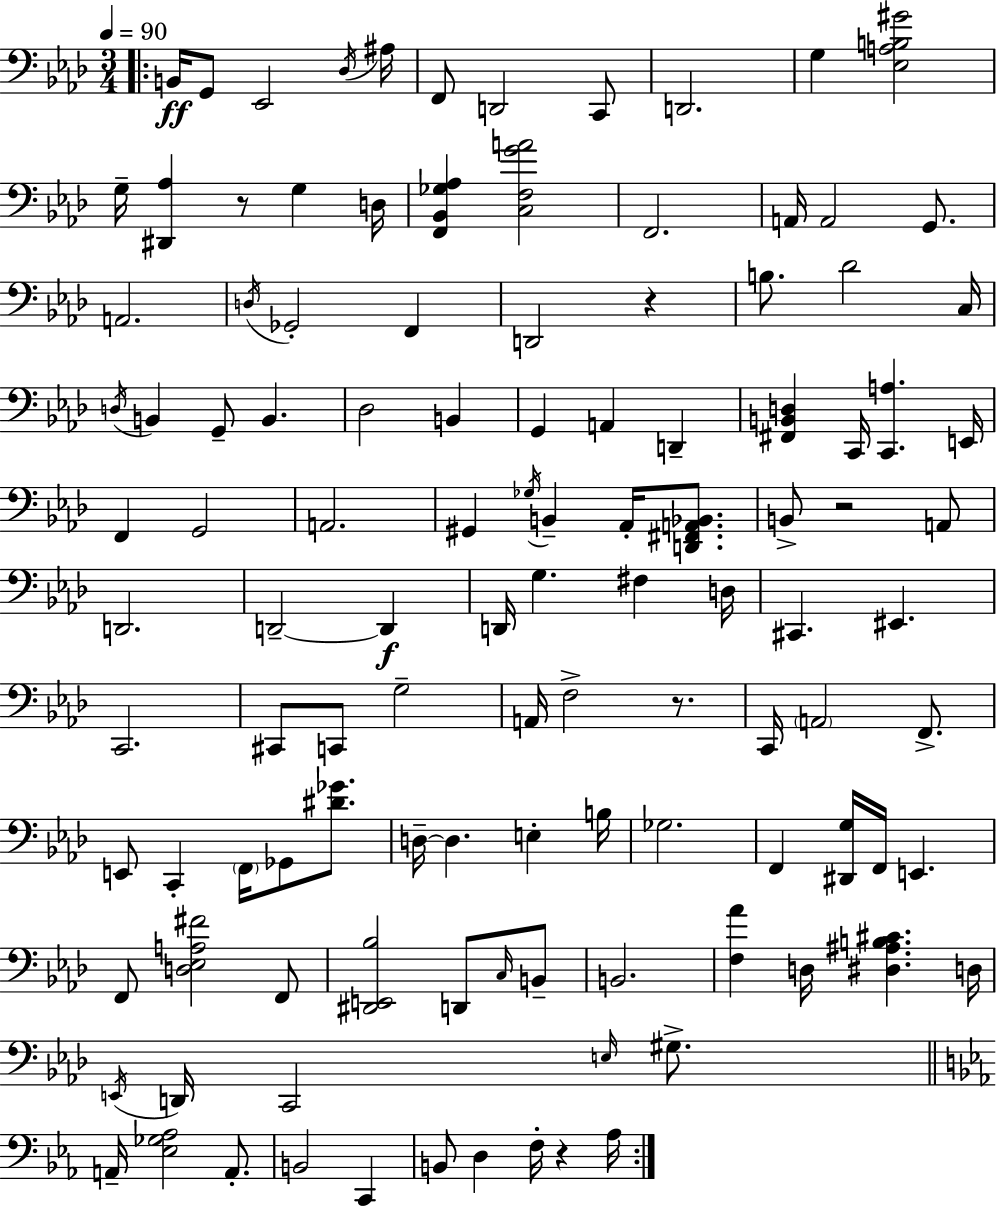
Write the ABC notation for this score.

X:1
T:
M:3/4
L:1/8
Q:1/4=90
K:Ab clef=bass
|: !ff!=B,,/2 G,, E,,4 {/D,/2} ^A,/2 | F,, =D,,4 C,, | =D,,6 | G,2 [E,=A,=B,^G]4 |
!tenuto!G,/2 [^D,,A,]2 z G,2 =D,/2 | [F,,B,,_G,A,]2 [C,F,=G=A]4 | F,,6 | =A,,/2 =A,,4 G,,3/2 |
=A,,6 | {/=D,/2} ._G,,4 F,,2 | =D,,4 z2 | =B,3/2 D4 C,/2 |
{/=D,/2} =B,,2 !tenuto!G,, =B,,3 | D,4 =B,,2 | G,,2 =A,,2 !tenuto!=D,,2 | [^F,,=B,,=D,]2 C,,/2 [C,,=A,]3 =E,,/2 |
F,,2 G,,4 | =A,,6 | ^G,,2 {/_G,/2} !tenuto!=B,,2 .A,,/2 [=D,,^F,,=A,,_B,,]3/2 | !accent!=B,, z4 =A,, |
=D,,6 | !tenuto!=D,,4- !f!=D,,2 | =D,,/2 G,3 ^F,2 =D,/2 | ^C,,3 ^E,,3 |
C,,6 | ^C,, =C,, !tenuto!G,4 | =A,,/2 !accent!F,4 z3/2 | C,,/2 =A,,4 !accent!F,,3/2 |
=E,, .C,,2 F,,/2 _G,, [^D_G]3/2 | !tenuto!=D,/2- =D,3 .=E,2 =B,/2 | _G,6 | F,,2 [^D,,G,]/2 F,,/2 =E,,3 |
F,, [=D,E,=A,^F]4 =F,, | [^D,,=E,,B,]4 =D,, {C,/2} !tenuto!=B,, | =B,,6 | [F,A]2 =D,/2 [^D,^A,=B,^C]3 =D,/2 |
{/=E,,/2} =D,,/2 C,,4 {=E,/2} !accent!^G,3/2 ||
K:Cm clef=bass
!tenuto!=A,,/2 [E,_G,_A,]4 .=A,,3/2 | =B,,4 C,,2 | =B,, D,2 .F,/2 z2 A,/2 :|